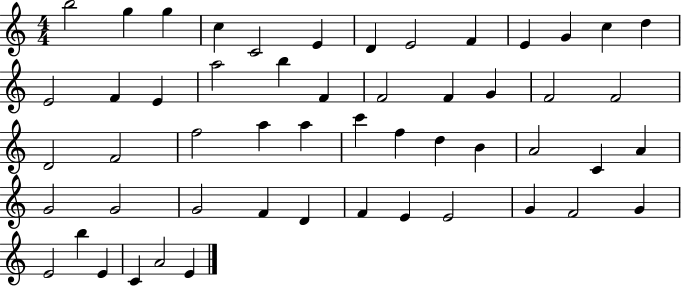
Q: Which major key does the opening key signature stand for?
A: C major